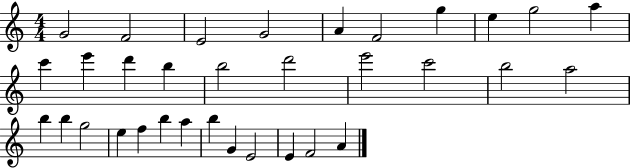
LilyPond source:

{
  \clef treble
  \numericTimeSignature
  \time 4/4
  \key c \major
  g'2 f'2 | e'2 g'2 | a'4 f'2 g''4 | e''4 g''2 a''4 | \break c'''4 e'''4 d'''4 b''4 | b''2 d'''2 | e'''2 c'''2 | b''2 a''2 | \break b''4 b''4 g''2 | e''4 f''4 b''4 a''4 | b''4 g'4 e'2 | e'4 f'2 a'4 | \break \bar "|."
}